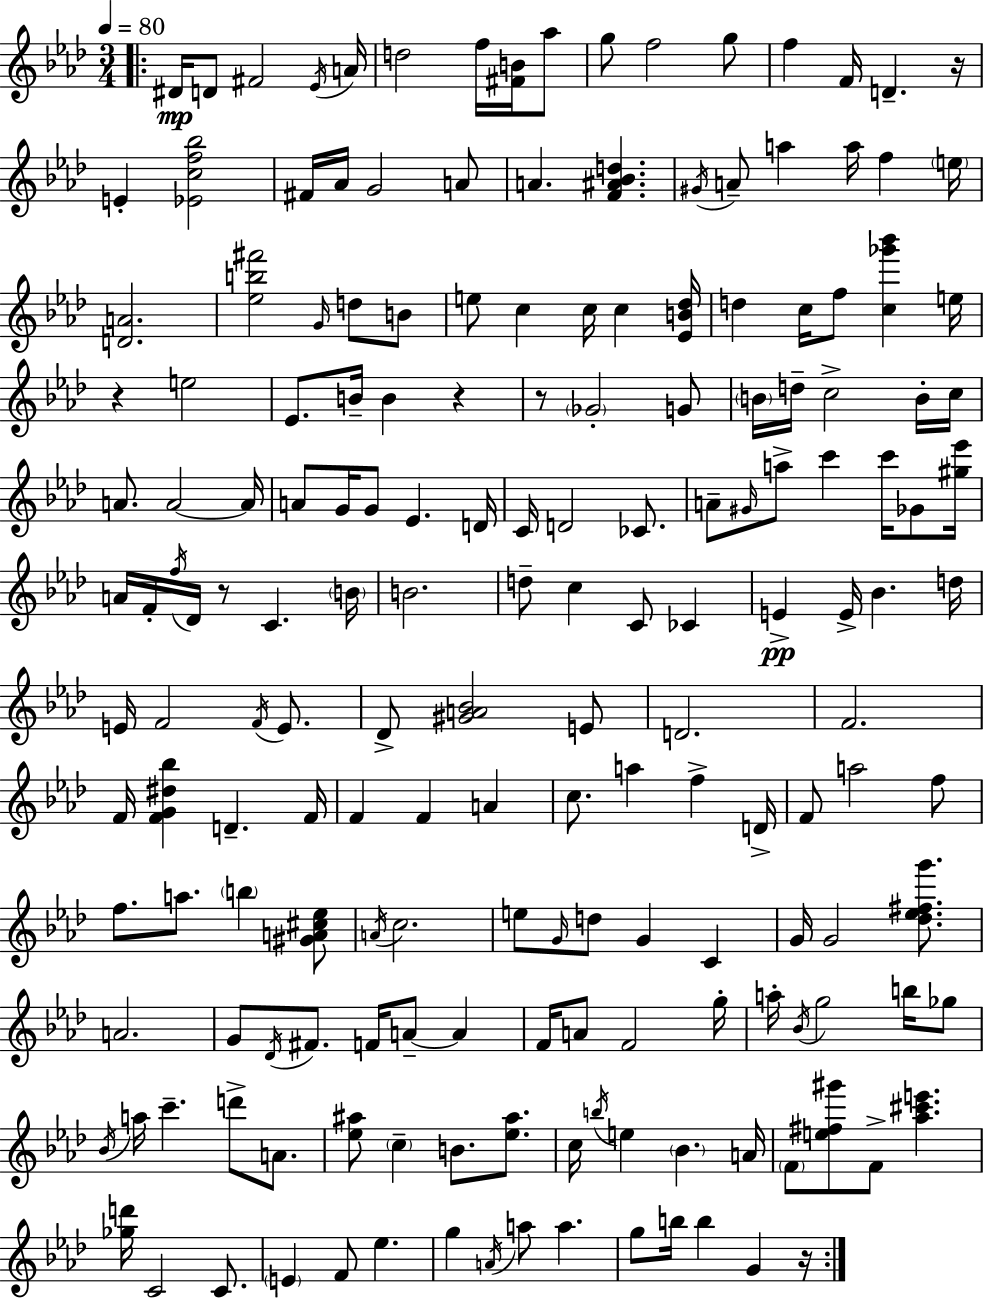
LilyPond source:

{
  \clef treble
  \numericTimeSignature
  \time 3/4
  \key f \minor
  \tempo 4 = 80
  \repeat volta 2 { \bar ".|:" dis'16\mp d'8 fis'2 \acciaccatura { ees'16 } a'16 | d''2 f''16 <fis' b'>16 aes''8 | g''8 f''2 g''8 | f''4 f'16 d'4.-- r16 | \break e'4-. <ees' c'' f'' bes''>2 | fis'16 aes'16 g'2 a'8 | a'4. <f' ais' bes' d''>4. | \acciaccatura { gis'16 } a'8-- a''4 a''16 f''4 \parenthesize e''16 | \break <d' a'>2. | <ees'' b'' fis'''>2 \grace { g'16 } d''8 b'8 | e''8 c''4 c''16 c''4 <ees' b' des''>16 | d''4 c''16 f''8 <c'' ges''' bes'''>4 e''16 | \break r4 e''2 | ees'8. b'16-- b'4 r4 | r8 \parenthesize ges'2-. g'8 | \parenthesize b'16 d''16-- c''2-> b'16-. c''16 | \break a'8. a'2~ a'16 | a'8 g'16 g'8 ees'4. d'16 | c'16 d'2 ces'8. | a'8-- \grace { gis'16 } a''8-> c'''4 c'''16 ges'8 <gis'' ees'''>16 | \break a'16 f'16-. \acciaccatura { f''16 } des'16 r8 c'4. \parenthesize b'16 | b'2. | d''8-- c''4 c'8 ces'4 | e'4->\pp e'16-> bes'4. d''16 | \break e'16 f'2 \acciaccatura { f'16 } e'8. | des'8-> <gis' a' bes'>2 e'8 | d'2. | f'2. | \break f'16 <f' g' dis'' bes''>4 d'4.-- f'16 | f'4 f'4 a'4 | c''8. a''4 f''4-> d'16-> | f'8 a''2 f''8 | \break f''8. a''8. \parenthesize b''4 <gis' a' cis'' ees''>8 | \acciaccatura { a'16 } c''2. | e''8 \grace { g'16 } d''8 g'4 c'4 | g'16 g'2 <des'' ees'' fis'' g'''>8. | \break a'2. | g'8 \acciaccatura { des'16 } fis'8. f'16 a'8--~ a'4 | f'16 a'8 f'2 g''16-. | a''16-. \acciaccatura { bes'16 } g''2 b''16 ges''8 | \break \acciaccatura { bes'16 } a''16 c'''4.-- d'''8-> a'8. | <ees'' ais''>8 \parenthesize c''4-- b'8. <ees'' ais''>8. | c''16 \acciaccatura { b''16 } e''4 \parenthesize bes'4. a'16 | \parenthesize f'8 <e'' fis'' gis'''>8 f'8-> <aes'' cis''' e'''>4. | \break <ges'' d'''>16 c'2 c'8. | \parenthesize e'4 f'8 ees''4. | g''4 \acciaccatura { a'16 } a''8 a''4. | g''8 b''16 b''4 g'4 r16 | \break }
}